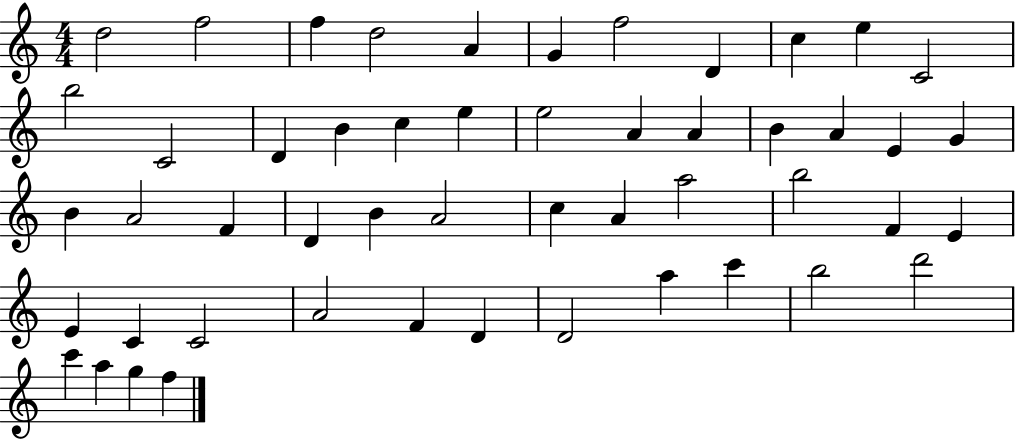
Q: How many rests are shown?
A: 0